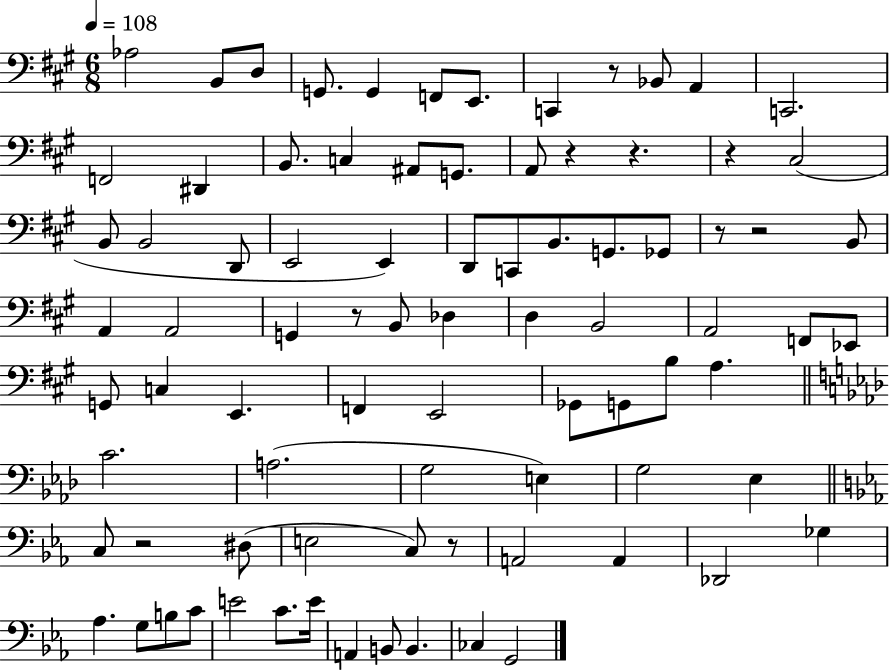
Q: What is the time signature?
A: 6/8